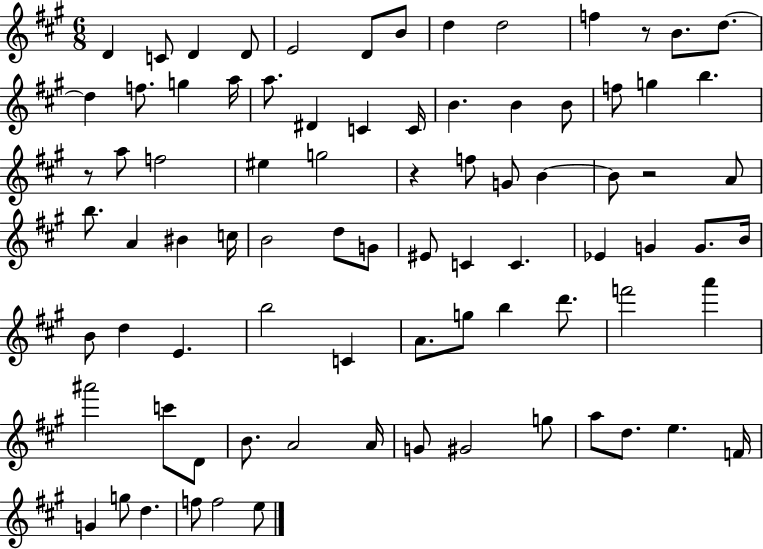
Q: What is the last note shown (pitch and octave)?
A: E5